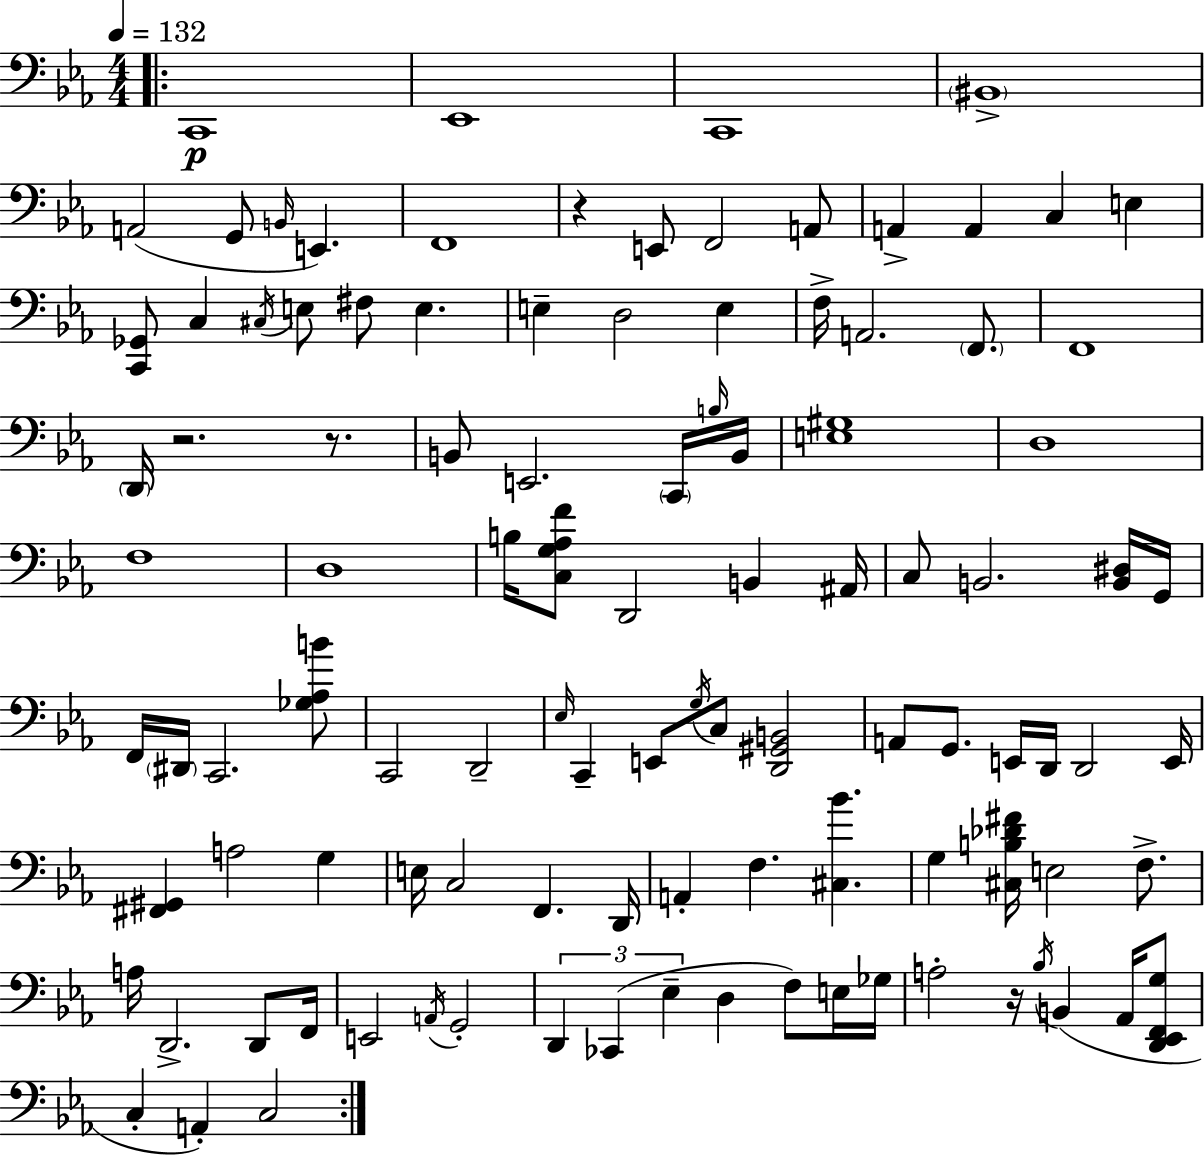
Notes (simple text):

C2/w Eb2/w C2/w B#2/w A2/h G2/e {B2/s} E2/q. F2/w R/q E2/e F2/h A2/e A2/q A2/q C3/q E3/q [C2,Gb2]/e C3/q {C#3/s} E3/e F#3/e E3/q. E3/q D3/h E3/q F3/s A2/h. F2/e. F2/w D2/s R/h. R/e. B2/e E2/h. C2/s {B3/s} B2/s [E3,G#3]/w D3/w F3/w D3/w B3/s [C3,G3,Ab3,F4]/e D2/h B2/q A#2/s C3/e B2/h. [B2,D#3]/s G2/s F2/s D#2/s C2/h. [Gb3,Ab3,B4]/e C2/h D2/h {Eb3/s} C2/q E2/e {G3/s} C3/e [D2,G#2,B2]/h A2/e G2/e. E2/s D2/s D2/h E2/s [F#2,G#2]/q A3/h G3/q E3/s C3/h F2/q. D2/s A2/q F3/q. [C#3,Bb4]/q. G3/q [C#3,B3,Db4,F#4]/s E3/h F3/e. A3/s D2/h. D2/e F2/s E2/h {A2/s} G2/h 3(D2/q Cb2/q Eb3/q) D3/q F3/e E3/s Gb3/s A3/h R/s {Bb3/s} B2/q Ab2/s [D2,Eb2,F2,G3]/e C3/q A2/q C3/h